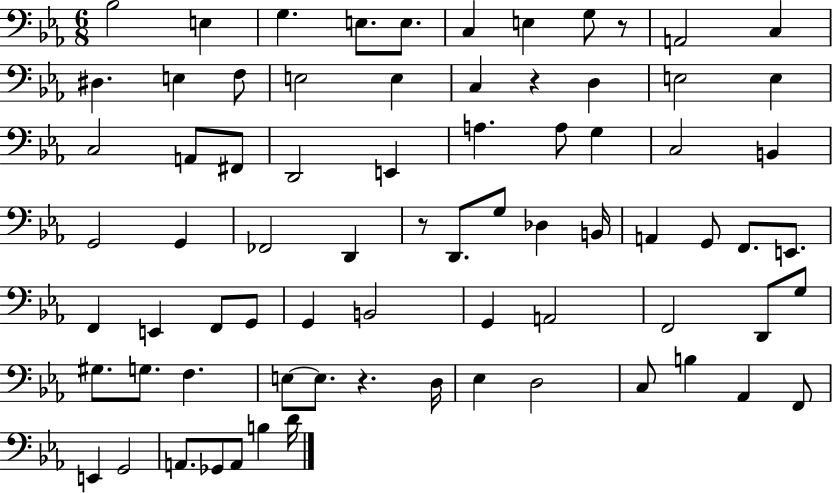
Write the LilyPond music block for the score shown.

{
  \clef bass
  \numericTimeSignature
  \time 6/8
  \key ees \major
  bes2 e4 | g4. e8. e8. | c4 e4 g8 r8 | a,2 c4 | \break dis4. e4 f8 | e2 e4 | c4 r4 d4 | e2 e4 | \break c2 a,8 fis,8 | d,2 e,4 | a4. a8 g4 | c2 b,4 | \break g,2 g,4 | fes,2 d,4 | r8 d,8. g8 des4 b,16 | a,4 g,8 f,8. e,8. | \break f,4 e,4 f,8 g,8 | g,4 b,2 | g,4 a,2 | f,2 d,8 g8 | \break gis8. g8. f4. | e8~ e8. r4. d16 | ees4 d2 | c8 b4 aes,4 f,8 | \break e,4 g,2 | a,8. ges,8 a,8 b4 d'16 | \bar "|."
}